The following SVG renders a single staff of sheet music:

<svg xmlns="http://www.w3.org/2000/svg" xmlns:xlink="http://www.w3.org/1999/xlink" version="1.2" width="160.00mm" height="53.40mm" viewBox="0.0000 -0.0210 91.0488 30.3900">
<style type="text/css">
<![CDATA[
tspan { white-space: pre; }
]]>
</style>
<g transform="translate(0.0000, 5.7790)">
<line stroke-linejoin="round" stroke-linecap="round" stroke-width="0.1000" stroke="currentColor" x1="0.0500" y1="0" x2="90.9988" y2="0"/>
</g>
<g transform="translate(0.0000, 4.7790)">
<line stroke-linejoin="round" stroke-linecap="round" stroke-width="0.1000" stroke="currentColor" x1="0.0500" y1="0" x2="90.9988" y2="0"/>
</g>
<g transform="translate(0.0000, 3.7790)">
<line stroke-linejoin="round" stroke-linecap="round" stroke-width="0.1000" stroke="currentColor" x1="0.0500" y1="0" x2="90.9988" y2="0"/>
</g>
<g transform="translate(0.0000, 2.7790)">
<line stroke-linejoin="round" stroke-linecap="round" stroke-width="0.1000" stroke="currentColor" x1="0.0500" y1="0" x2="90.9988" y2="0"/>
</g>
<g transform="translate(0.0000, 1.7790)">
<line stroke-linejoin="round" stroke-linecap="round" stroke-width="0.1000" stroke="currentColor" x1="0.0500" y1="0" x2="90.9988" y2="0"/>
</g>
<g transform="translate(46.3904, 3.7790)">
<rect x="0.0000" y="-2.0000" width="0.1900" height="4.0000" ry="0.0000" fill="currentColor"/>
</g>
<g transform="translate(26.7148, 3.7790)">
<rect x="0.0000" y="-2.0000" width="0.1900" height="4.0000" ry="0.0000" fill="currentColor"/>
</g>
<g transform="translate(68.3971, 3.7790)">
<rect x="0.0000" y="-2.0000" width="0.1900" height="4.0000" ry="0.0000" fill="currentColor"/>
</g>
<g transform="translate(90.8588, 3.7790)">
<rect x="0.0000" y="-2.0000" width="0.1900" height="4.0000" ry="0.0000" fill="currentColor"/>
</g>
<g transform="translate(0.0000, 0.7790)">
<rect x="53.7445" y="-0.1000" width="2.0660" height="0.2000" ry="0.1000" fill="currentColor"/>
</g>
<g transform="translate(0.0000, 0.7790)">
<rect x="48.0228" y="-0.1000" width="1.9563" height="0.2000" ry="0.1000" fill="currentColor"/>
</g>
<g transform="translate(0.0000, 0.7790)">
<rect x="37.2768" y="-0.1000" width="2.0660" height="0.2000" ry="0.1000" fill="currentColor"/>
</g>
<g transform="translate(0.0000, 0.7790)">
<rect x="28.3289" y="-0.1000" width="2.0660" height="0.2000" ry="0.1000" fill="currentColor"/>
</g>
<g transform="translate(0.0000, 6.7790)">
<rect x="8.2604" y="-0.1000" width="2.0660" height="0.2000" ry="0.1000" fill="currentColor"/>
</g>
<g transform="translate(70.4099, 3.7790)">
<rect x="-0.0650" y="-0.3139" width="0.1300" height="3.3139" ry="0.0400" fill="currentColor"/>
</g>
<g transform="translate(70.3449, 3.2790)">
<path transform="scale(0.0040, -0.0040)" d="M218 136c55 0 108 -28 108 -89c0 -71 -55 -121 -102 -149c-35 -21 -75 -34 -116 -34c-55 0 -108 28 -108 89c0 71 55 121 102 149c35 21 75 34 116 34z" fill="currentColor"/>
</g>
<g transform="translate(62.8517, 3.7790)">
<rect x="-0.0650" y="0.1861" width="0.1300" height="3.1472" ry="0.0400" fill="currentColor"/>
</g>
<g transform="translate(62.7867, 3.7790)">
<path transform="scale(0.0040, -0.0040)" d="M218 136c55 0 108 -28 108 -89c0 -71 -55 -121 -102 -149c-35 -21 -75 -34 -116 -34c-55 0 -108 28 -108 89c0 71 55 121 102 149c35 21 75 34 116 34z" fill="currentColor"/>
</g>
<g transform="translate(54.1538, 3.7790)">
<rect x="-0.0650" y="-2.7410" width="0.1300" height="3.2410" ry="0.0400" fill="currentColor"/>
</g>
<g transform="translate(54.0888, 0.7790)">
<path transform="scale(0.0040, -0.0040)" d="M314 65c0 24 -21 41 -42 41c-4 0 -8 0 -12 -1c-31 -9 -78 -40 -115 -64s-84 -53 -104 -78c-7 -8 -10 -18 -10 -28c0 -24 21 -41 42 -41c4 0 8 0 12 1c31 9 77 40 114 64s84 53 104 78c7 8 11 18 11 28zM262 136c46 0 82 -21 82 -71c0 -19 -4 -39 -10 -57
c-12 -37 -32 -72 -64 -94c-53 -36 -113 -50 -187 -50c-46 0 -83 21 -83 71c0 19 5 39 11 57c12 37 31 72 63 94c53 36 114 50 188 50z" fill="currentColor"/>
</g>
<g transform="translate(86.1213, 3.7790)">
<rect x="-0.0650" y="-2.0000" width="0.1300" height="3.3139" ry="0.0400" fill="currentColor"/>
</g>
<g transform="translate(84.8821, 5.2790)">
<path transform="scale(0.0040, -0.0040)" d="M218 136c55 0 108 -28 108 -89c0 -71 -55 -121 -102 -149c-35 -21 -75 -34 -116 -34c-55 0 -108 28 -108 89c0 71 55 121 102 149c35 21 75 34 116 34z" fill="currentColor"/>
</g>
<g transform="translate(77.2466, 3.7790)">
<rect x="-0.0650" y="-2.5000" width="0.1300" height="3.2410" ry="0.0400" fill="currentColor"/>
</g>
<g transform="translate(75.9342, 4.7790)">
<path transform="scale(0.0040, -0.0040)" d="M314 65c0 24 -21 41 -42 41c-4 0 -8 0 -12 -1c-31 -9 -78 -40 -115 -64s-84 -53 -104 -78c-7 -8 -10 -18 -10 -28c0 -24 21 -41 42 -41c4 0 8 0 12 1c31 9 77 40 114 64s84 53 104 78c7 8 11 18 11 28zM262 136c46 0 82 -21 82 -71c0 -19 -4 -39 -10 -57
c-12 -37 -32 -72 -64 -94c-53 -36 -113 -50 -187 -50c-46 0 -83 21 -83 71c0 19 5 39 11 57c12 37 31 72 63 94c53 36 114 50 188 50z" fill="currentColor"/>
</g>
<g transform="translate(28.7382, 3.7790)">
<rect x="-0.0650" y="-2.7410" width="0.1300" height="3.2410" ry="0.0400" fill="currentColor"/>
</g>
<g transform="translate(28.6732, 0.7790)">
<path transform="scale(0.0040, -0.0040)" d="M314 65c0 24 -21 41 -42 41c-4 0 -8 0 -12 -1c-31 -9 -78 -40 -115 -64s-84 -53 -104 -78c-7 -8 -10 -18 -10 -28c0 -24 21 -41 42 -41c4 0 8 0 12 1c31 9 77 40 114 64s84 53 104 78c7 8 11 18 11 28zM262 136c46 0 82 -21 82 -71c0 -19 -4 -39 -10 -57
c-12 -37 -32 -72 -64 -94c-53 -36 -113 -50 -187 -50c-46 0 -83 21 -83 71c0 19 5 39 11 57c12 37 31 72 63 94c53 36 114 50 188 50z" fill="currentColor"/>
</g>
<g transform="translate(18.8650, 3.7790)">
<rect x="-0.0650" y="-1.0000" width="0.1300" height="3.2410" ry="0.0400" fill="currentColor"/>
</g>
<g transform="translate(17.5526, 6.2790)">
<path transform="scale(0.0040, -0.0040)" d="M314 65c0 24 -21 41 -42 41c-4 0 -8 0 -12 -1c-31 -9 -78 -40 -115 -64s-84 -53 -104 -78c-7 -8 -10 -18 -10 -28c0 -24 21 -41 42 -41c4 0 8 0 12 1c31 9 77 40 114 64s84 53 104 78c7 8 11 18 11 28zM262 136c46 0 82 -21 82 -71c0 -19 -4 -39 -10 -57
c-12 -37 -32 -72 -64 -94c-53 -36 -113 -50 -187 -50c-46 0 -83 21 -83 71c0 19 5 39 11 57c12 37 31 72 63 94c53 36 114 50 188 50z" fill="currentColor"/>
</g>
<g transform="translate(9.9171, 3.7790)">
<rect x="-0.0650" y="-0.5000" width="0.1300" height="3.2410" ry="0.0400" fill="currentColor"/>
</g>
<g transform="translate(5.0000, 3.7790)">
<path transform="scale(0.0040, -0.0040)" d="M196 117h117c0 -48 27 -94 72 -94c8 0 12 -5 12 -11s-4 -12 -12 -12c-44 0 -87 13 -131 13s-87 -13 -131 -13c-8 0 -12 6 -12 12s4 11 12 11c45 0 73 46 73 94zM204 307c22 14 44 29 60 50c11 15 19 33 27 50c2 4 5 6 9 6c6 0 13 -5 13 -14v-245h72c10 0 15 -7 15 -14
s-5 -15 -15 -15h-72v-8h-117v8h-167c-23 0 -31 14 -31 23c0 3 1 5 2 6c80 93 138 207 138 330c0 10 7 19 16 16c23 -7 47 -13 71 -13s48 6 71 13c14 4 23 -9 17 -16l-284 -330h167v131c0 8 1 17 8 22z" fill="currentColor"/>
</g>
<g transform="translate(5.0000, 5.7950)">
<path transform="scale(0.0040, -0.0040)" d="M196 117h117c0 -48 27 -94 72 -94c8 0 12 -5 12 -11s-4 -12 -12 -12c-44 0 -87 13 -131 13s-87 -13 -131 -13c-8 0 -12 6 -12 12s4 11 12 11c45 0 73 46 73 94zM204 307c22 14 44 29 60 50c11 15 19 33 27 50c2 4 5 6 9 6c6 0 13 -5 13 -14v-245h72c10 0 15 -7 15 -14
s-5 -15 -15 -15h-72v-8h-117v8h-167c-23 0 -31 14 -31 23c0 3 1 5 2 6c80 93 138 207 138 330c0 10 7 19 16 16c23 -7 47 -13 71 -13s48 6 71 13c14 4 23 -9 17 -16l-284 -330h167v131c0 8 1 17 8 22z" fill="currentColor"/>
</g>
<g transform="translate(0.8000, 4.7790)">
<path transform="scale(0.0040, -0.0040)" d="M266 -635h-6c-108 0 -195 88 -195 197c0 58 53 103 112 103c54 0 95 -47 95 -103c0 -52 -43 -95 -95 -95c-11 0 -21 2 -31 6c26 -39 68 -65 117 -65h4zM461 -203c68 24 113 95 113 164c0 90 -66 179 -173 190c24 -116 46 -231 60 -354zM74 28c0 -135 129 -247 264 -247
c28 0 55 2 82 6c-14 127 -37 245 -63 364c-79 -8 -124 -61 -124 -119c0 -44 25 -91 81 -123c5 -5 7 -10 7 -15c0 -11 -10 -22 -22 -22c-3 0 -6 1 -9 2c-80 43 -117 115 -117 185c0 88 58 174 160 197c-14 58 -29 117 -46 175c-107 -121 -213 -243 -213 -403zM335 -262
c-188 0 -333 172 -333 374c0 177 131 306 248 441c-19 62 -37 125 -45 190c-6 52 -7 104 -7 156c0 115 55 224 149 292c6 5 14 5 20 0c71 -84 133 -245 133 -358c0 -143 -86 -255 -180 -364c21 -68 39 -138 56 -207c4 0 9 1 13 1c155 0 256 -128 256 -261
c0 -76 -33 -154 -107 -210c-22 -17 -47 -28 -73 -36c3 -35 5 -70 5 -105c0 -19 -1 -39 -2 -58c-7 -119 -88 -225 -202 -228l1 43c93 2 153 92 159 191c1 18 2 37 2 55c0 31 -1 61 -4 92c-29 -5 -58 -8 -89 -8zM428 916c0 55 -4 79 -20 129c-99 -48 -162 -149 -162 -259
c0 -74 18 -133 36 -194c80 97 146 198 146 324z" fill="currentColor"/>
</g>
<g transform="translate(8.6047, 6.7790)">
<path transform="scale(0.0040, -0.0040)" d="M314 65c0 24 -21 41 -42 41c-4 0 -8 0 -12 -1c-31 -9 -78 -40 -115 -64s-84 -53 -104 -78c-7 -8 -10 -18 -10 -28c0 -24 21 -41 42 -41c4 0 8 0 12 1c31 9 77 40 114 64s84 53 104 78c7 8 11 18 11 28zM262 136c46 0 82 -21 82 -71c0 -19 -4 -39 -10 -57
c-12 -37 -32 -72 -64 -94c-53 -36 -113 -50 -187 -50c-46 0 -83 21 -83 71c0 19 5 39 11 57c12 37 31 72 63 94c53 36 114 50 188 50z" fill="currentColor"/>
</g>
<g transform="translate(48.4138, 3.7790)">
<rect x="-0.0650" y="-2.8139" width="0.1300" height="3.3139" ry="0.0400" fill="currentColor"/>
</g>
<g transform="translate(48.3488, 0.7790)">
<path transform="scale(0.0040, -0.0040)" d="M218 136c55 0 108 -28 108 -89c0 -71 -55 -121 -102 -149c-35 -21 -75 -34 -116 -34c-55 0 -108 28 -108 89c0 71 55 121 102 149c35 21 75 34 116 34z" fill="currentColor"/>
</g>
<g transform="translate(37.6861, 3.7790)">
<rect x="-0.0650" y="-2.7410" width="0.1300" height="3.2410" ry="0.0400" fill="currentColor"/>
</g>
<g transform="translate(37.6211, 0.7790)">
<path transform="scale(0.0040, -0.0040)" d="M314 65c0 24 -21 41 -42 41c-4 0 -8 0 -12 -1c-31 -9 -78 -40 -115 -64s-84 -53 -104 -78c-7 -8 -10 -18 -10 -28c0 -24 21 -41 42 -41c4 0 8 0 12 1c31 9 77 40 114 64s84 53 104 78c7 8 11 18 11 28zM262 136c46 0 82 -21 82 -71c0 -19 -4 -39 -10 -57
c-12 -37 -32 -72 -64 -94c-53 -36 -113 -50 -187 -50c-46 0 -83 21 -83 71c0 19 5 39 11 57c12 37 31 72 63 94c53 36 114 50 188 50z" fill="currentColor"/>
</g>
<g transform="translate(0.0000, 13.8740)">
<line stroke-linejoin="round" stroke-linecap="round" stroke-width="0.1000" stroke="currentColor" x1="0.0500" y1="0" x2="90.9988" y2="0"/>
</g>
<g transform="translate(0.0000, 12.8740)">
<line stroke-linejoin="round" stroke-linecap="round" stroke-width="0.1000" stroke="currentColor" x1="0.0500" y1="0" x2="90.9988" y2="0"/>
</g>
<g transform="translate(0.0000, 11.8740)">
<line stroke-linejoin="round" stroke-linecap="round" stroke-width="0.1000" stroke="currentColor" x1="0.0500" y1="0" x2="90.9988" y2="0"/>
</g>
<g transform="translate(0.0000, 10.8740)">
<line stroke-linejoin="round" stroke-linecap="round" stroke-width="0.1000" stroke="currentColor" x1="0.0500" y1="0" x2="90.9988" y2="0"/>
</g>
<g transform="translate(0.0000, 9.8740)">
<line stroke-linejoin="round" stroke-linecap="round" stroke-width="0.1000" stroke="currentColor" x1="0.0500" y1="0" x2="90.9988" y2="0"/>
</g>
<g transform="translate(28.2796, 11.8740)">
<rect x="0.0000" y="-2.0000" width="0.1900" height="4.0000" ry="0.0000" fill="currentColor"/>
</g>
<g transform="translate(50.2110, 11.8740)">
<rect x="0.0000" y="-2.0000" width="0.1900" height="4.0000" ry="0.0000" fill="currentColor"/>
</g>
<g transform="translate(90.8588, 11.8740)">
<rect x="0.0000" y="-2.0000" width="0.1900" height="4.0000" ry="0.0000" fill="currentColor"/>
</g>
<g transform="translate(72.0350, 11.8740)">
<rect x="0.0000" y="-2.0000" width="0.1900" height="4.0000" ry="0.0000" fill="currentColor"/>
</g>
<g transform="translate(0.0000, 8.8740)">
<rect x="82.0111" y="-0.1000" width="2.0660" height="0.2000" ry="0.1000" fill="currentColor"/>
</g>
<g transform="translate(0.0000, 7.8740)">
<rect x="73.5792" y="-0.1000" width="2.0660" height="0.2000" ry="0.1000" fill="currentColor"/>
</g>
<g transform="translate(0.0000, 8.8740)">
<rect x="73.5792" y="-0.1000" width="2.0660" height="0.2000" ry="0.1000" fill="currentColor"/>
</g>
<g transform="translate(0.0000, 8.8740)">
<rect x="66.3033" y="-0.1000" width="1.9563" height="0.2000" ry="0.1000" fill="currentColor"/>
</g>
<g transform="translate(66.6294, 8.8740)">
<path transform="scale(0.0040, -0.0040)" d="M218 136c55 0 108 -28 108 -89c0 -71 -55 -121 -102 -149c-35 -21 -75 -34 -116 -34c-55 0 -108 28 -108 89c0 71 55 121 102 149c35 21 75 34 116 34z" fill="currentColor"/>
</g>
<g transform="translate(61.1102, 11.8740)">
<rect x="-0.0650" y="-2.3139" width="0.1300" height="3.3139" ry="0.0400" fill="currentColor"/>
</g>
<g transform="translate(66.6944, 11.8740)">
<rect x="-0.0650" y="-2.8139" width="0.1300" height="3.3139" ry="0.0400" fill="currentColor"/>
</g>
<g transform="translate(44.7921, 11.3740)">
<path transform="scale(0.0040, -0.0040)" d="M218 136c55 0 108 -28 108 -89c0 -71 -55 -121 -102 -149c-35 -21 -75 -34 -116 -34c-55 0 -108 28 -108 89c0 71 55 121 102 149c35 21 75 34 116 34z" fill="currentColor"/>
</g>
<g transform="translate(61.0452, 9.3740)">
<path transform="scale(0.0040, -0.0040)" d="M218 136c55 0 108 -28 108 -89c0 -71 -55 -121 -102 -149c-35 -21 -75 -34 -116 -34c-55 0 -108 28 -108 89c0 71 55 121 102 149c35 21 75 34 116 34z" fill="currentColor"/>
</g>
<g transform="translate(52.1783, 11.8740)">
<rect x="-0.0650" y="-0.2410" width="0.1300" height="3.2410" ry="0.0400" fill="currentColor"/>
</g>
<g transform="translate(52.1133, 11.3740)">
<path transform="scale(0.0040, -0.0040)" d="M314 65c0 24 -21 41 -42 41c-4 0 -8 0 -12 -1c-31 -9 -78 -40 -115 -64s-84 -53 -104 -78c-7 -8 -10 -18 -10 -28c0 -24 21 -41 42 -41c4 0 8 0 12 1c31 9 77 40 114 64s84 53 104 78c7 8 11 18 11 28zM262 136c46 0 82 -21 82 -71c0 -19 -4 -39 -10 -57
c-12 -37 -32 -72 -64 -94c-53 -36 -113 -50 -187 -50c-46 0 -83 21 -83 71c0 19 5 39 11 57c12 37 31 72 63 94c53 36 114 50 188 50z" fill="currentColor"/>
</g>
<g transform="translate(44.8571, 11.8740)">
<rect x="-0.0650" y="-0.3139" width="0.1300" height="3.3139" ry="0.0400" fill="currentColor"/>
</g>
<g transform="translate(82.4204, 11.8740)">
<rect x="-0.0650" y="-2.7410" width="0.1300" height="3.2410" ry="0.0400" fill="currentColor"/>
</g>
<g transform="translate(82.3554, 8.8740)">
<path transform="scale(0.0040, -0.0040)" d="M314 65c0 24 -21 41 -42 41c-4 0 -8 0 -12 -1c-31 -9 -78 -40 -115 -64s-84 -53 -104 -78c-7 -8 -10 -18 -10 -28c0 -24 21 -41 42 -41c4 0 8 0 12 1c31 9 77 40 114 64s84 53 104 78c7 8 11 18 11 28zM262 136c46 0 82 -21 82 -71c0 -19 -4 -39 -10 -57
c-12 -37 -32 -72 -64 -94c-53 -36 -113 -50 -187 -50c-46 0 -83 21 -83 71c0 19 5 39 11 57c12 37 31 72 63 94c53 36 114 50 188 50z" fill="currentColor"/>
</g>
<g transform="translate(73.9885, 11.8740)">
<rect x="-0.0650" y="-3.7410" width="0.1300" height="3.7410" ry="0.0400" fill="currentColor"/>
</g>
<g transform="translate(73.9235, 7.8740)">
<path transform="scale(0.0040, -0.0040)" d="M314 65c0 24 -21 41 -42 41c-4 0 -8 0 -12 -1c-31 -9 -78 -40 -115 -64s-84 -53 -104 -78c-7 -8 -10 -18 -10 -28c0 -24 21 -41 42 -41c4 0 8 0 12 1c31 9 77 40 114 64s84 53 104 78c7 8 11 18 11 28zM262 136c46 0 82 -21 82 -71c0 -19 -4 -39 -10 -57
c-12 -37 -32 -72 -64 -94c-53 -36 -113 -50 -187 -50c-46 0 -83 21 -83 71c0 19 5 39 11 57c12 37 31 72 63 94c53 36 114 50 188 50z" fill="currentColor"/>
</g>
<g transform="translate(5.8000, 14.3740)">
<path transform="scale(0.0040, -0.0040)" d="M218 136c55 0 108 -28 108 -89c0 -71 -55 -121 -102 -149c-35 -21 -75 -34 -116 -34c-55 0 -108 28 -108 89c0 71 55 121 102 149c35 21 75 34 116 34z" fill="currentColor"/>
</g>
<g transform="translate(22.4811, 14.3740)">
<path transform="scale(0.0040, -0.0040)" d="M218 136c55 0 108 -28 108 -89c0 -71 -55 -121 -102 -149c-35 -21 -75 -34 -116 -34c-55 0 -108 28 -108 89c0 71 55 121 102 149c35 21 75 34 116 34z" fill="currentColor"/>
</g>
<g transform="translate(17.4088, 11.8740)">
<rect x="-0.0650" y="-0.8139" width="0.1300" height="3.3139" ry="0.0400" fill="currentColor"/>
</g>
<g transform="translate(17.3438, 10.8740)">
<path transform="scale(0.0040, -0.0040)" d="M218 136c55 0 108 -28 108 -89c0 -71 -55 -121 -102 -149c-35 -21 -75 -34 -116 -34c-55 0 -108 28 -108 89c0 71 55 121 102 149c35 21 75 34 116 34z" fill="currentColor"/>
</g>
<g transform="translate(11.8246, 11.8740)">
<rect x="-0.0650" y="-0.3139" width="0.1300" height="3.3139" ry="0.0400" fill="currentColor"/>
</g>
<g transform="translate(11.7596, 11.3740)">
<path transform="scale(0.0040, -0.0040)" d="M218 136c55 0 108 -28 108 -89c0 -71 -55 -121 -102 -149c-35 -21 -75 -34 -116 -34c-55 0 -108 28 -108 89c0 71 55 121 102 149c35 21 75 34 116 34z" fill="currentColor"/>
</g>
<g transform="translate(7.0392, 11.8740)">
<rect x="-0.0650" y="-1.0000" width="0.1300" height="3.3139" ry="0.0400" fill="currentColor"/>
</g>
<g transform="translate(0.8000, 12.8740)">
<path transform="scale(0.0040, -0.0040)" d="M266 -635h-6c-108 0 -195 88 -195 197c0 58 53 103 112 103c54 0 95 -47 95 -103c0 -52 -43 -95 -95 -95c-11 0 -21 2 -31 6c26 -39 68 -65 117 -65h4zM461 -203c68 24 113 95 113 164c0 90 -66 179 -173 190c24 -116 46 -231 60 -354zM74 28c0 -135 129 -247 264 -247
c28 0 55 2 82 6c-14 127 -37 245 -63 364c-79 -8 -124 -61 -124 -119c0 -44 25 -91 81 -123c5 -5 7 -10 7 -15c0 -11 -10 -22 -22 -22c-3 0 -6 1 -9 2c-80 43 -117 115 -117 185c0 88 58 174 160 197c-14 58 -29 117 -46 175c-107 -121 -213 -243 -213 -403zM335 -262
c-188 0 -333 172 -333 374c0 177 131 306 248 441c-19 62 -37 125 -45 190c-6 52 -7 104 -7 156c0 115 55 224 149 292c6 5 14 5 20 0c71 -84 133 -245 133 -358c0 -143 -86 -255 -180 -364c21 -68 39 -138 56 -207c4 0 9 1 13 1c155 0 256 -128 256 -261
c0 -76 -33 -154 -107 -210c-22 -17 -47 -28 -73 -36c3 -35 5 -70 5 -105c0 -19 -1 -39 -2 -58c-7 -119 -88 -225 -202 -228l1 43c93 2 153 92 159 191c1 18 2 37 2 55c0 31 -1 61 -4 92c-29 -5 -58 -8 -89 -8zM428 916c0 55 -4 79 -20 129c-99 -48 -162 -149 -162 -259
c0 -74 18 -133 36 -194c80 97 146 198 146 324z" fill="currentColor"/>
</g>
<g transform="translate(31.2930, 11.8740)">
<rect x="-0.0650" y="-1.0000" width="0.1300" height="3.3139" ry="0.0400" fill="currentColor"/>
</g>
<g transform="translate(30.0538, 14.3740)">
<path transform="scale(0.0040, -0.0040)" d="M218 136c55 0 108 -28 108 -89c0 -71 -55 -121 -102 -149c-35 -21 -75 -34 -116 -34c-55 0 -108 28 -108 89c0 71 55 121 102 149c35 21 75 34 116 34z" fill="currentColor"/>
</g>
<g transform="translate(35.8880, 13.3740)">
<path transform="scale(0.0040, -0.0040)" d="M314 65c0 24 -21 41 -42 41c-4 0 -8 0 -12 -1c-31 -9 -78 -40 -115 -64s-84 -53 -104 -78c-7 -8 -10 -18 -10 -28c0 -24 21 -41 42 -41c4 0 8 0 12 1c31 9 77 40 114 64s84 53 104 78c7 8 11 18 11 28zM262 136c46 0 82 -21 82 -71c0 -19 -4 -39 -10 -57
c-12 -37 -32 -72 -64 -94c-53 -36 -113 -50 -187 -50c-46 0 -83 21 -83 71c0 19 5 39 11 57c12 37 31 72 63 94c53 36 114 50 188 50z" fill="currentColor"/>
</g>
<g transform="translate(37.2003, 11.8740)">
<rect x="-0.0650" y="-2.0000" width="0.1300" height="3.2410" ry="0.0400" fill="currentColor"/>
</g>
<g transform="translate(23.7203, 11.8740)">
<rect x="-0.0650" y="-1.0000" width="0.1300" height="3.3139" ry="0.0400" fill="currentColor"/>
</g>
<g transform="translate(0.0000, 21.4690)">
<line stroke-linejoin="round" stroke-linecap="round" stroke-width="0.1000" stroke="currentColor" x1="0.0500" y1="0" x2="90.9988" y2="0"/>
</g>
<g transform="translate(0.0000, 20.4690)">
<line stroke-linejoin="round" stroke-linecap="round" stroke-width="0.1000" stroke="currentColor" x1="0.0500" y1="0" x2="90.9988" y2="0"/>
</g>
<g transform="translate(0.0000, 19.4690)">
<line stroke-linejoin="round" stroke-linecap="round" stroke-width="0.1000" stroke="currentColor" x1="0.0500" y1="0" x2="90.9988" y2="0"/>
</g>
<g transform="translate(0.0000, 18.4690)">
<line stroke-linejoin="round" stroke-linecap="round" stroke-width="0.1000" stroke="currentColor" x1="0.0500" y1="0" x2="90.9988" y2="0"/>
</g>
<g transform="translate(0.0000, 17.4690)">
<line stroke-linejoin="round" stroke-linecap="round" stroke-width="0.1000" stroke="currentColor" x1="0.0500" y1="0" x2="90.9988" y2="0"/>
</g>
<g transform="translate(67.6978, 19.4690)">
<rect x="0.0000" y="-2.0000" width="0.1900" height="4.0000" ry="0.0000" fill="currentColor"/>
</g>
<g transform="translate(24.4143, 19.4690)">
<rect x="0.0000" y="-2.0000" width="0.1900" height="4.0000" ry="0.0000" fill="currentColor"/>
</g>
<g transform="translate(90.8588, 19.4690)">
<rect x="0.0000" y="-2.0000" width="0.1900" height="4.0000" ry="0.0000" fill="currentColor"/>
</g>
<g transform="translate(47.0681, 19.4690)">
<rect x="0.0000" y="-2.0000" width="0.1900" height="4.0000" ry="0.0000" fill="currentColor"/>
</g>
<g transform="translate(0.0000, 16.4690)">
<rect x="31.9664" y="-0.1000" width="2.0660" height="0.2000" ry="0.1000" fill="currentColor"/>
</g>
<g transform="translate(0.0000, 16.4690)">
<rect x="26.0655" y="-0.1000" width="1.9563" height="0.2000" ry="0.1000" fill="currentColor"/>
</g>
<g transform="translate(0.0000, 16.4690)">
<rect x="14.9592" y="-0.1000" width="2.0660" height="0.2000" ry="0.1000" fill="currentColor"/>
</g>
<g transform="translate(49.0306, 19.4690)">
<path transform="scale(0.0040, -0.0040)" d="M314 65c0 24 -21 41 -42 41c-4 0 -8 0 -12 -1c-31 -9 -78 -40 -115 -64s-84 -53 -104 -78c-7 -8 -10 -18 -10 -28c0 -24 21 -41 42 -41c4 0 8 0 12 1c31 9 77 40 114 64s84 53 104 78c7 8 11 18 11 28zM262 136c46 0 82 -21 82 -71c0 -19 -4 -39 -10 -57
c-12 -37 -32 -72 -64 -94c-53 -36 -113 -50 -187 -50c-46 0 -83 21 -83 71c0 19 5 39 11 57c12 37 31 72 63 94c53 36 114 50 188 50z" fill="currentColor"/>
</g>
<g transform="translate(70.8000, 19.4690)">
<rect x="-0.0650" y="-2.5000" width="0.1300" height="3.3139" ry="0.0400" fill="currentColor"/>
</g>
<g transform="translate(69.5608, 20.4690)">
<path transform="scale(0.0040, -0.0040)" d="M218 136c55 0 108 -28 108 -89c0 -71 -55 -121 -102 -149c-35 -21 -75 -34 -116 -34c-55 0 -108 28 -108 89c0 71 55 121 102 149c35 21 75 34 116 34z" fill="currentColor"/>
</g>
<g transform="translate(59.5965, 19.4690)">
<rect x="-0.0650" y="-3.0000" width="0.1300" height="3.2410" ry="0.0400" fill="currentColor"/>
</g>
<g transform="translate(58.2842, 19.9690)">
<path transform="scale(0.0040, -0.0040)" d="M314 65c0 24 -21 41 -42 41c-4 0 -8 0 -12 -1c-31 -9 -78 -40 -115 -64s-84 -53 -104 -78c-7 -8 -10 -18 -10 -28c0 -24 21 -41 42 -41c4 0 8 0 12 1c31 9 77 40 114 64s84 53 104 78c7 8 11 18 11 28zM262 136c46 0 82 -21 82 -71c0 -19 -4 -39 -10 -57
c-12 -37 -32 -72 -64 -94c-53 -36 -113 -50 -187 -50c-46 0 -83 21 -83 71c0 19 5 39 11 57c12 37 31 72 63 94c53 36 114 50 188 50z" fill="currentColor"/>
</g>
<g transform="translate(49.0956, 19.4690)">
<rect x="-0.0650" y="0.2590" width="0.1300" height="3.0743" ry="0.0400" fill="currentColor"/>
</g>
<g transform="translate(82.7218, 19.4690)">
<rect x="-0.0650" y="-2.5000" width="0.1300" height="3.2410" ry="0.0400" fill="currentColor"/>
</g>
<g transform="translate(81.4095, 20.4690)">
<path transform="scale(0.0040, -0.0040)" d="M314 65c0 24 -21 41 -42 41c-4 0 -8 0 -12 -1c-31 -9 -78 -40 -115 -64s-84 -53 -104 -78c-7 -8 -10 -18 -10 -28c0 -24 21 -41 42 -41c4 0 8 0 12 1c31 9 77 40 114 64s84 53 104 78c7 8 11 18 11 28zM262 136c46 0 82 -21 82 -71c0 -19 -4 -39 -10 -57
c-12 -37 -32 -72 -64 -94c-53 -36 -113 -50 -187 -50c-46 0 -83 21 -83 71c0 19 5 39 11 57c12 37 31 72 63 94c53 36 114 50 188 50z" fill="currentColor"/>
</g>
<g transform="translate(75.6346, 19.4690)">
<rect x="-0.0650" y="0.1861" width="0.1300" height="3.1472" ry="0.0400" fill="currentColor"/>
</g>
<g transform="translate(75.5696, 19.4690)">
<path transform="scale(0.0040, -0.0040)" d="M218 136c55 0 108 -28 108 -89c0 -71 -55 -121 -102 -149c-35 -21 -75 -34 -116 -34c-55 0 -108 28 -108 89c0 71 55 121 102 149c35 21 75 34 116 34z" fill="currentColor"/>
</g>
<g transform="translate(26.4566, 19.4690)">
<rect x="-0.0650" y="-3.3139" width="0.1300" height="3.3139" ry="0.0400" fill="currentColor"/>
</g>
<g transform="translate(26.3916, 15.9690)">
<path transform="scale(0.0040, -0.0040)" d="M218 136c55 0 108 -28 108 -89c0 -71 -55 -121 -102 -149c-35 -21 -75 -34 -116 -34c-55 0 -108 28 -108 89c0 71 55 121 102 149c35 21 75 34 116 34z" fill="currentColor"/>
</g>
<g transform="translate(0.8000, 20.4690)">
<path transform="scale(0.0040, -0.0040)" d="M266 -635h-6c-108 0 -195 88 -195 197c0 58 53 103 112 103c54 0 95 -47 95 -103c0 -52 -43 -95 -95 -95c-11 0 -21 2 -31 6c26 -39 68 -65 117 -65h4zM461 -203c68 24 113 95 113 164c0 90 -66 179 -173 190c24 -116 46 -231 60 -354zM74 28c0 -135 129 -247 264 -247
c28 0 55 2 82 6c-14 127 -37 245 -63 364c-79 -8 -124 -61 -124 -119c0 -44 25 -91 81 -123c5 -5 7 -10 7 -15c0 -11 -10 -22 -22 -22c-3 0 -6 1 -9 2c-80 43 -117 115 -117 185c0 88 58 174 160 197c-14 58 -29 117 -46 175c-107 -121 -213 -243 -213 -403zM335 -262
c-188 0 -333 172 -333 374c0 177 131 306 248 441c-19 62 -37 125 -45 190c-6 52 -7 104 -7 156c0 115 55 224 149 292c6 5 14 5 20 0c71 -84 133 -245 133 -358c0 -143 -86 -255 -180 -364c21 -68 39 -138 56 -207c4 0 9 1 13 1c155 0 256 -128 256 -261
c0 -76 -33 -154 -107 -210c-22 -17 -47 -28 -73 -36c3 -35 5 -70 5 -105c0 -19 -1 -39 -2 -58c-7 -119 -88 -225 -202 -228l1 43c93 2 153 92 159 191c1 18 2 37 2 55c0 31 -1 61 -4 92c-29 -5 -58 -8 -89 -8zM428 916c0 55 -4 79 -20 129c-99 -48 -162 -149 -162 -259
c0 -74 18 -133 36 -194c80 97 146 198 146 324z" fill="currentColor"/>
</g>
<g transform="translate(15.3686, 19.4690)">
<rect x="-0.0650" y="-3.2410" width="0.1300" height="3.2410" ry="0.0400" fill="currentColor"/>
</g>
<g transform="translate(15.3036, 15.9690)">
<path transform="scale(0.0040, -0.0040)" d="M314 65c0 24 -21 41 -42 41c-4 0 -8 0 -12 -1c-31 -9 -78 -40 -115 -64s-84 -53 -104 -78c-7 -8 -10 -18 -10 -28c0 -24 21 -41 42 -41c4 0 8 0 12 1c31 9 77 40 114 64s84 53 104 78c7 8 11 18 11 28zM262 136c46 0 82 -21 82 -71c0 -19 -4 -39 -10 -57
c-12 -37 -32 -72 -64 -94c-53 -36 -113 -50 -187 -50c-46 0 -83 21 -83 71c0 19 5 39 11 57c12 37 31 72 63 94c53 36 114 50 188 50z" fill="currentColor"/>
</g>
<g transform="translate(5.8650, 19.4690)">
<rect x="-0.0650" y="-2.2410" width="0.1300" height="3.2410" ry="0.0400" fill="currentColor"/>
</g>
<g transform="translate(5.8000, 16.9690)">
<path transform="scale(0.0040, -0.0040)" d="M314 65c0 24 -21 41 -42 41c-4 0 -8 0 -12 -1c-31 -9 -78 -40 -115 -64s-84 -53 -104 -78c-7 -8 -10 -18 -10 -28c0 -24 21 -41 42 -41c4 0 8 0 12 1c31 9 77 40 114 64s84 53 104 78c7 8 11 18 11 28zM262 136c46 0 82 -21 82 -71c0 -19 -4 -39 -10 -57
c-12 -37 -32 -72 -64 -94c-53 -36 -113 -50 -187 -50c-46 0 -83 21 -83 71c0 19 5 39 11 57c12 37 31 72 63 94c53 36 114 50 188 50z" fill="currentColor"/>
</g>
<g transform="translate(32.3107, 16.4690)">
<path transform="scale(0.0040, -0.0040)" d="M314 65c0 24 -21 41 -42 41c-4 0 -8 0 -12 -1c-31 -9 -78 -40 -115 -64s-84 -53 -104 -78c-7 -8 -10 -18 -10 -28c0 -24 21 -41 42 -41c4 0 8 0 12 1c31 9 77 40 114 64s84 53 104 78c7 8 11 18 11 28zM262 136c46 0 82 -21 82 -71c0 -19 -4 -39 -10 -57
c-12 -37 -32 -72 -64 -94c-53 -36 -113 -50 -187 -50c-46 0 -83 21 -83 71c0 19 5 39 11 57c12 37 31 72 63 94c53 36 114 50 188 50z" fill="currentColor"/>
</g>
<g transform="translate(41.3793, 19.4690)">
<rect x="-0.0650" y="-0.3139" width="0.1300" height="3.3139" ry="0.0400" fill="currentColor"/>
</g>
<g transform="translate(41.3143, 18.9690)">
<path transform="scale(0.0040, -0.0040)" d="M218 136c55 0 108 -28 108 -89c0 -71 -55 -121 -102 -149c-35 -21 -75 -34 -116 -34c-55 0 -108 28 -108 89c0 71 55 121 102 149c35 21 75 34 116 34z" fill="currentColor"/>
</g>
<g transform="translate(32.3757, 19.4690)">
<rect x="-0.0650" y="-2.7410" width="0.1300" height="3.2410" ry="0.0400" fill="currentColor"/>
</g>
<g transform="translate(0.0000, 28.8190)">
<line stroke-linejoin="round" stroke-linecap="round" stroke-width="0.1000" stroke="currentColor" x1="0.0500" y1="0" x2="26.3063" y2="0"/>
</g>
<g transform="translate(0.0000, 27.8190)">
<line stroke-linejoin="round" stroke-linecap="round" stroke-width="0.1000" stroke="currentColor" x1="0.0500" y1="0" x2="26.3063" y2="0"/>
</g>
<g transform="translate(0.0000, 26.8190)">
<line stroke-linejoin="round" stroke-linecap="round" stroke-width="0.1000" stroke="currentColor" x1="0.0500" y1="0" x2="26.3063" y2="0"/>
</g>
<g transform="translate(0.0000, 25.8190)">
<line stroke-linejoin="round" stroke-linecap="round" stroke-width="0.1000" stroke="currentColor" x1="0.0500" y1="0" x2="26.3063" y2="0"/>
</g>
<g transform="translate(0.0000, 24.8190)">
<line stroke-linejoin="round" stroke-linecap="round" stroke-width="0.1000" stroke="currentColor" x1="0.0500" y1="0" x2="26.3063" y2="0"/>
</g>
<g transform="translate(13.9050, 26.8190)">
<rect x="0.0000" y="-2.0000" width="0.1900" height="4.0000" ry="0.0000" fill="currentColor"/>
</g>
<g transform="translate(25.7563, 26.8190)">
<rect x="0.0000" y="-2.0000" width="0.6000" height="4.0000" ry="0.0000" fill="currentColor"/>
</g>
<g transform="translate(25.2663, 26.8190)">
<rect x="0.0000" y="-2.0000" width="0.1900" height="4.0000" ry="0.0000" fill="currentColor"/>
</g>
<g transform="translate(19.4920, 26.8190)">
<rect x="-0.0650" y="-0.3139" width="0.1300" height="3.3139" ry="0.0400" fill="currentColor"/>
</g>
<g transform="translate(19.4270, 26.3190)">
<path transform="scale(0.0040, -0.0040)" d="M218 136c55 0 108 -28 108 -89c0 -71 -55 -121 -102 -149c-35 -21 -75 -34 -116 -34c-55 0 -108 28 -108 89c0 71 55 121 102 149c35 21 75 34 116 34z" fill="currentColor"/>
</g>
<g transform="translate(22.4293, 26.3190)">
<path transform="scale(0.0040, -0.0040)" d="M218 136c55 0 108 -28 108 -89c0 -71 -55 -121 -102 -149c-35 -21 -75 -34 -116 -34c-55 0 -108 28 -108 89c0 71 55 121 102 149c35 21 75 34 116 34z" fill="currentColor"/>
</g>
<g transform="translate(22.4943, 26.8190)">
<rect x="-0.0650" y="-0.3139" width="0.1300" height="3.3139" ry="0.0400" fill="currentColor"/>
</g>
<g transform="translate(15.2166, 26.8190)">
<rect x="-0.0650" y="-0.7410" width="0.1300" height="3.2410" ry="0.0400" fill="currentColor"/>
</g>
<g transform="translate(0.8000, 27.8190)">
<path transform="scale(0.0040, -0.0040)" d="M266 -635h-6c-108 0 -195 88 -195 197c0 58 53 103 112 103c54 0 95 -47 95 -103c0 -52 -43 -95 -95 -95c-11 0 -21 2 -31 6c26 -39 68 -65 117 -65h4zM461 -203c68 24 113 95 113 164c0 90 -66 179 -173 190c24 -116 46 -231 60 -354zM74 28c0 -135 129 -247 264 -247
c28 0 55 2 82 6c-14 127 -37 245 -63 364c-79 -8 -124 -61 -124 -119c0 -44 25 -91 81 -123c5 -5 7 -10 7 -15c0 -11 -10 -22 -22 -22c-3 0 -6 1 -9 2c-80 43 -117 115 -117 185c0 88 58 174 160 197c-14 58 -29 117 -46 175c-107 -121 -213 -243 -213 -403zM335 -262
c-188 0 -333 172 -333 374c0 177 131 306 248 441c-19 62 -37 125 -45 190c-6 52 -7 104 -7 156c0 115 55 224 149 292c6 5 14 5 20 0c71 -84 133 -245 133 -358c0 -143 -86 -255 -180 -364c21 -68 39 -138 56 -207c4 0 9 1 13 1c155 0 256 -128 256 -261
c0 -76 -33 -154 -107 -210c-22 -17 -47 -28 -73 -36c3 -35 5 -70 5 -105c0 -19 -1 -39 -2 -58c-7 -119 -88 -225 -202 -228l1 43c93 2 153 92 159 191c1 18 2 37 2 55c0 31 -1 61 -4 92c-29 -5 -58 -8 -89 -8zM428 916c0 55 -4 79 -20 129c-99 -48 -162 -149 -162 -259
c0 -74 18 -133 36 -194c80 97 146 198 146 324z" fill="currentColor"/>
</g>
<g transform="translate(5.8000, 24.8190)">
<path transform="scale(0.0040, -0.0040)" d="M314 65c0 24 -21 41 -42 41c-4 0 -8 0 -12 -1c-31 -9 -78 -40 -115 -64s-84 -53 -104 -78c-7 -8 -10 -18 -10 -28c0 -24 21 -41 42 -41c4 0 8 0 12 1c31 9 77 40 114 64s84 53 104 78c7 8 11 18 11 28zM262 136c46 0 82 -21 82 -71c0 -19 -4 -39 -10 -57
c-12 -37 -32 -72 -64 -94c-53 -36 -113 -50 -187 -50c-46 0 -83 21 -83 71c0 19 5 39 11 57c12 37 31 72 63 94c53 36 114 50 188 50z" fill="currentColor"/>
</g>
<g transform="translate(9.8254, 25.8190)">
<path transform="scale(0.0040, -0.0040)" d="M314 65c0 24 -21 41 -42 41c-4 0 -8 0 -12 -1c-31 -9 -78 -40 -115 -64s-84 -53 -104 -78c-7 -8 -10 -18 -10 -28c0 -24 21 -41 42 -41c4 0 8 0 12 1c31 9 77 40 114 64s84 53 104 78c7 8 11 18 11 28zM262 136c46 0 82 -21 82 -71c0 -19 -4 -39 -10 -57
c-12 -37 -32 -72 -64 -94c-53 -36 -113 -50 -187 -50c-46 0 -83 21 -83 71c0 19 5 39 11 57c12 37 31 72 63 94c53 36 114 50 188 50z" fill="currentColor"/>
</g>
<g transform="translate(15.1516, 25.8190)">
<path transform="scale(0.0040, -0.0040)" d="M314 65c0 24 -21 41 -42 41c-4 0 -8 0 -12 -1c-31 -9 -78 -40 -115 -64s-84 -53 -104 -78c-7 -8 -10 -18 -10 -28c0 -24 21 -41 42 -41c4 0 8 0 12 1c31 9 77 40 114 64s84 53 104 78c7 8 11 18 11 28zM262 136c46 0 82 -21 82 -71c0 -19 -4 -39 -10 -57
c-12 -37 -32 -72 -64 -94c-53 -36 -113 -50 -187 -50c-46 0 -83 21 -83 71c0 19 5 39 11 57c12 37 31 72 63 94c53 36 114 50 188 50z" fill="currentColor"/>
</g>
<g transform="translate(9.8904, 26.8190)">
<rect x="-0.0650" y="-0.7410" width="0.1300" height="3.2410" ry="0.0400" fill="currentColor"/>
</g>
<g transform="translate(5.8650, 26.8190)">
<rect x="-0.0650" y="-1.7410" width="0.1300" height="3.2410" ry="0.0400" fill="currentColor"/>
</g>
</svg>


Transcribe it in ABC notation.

X:1
T:
M:4/4
L:1/8
K:C
C4 D4 | a4 a4 | a2 a4 B2 | c2 G4 F2 |
D2 c2 d2 D2 | D2 F4 c2 | c4 g2 a2 | c'4 a4 |
g4 b4 | b2 a4 c2 | B4 A4 | G2 B2 G4 |
f4 d4 | d4 c2 c2 |]